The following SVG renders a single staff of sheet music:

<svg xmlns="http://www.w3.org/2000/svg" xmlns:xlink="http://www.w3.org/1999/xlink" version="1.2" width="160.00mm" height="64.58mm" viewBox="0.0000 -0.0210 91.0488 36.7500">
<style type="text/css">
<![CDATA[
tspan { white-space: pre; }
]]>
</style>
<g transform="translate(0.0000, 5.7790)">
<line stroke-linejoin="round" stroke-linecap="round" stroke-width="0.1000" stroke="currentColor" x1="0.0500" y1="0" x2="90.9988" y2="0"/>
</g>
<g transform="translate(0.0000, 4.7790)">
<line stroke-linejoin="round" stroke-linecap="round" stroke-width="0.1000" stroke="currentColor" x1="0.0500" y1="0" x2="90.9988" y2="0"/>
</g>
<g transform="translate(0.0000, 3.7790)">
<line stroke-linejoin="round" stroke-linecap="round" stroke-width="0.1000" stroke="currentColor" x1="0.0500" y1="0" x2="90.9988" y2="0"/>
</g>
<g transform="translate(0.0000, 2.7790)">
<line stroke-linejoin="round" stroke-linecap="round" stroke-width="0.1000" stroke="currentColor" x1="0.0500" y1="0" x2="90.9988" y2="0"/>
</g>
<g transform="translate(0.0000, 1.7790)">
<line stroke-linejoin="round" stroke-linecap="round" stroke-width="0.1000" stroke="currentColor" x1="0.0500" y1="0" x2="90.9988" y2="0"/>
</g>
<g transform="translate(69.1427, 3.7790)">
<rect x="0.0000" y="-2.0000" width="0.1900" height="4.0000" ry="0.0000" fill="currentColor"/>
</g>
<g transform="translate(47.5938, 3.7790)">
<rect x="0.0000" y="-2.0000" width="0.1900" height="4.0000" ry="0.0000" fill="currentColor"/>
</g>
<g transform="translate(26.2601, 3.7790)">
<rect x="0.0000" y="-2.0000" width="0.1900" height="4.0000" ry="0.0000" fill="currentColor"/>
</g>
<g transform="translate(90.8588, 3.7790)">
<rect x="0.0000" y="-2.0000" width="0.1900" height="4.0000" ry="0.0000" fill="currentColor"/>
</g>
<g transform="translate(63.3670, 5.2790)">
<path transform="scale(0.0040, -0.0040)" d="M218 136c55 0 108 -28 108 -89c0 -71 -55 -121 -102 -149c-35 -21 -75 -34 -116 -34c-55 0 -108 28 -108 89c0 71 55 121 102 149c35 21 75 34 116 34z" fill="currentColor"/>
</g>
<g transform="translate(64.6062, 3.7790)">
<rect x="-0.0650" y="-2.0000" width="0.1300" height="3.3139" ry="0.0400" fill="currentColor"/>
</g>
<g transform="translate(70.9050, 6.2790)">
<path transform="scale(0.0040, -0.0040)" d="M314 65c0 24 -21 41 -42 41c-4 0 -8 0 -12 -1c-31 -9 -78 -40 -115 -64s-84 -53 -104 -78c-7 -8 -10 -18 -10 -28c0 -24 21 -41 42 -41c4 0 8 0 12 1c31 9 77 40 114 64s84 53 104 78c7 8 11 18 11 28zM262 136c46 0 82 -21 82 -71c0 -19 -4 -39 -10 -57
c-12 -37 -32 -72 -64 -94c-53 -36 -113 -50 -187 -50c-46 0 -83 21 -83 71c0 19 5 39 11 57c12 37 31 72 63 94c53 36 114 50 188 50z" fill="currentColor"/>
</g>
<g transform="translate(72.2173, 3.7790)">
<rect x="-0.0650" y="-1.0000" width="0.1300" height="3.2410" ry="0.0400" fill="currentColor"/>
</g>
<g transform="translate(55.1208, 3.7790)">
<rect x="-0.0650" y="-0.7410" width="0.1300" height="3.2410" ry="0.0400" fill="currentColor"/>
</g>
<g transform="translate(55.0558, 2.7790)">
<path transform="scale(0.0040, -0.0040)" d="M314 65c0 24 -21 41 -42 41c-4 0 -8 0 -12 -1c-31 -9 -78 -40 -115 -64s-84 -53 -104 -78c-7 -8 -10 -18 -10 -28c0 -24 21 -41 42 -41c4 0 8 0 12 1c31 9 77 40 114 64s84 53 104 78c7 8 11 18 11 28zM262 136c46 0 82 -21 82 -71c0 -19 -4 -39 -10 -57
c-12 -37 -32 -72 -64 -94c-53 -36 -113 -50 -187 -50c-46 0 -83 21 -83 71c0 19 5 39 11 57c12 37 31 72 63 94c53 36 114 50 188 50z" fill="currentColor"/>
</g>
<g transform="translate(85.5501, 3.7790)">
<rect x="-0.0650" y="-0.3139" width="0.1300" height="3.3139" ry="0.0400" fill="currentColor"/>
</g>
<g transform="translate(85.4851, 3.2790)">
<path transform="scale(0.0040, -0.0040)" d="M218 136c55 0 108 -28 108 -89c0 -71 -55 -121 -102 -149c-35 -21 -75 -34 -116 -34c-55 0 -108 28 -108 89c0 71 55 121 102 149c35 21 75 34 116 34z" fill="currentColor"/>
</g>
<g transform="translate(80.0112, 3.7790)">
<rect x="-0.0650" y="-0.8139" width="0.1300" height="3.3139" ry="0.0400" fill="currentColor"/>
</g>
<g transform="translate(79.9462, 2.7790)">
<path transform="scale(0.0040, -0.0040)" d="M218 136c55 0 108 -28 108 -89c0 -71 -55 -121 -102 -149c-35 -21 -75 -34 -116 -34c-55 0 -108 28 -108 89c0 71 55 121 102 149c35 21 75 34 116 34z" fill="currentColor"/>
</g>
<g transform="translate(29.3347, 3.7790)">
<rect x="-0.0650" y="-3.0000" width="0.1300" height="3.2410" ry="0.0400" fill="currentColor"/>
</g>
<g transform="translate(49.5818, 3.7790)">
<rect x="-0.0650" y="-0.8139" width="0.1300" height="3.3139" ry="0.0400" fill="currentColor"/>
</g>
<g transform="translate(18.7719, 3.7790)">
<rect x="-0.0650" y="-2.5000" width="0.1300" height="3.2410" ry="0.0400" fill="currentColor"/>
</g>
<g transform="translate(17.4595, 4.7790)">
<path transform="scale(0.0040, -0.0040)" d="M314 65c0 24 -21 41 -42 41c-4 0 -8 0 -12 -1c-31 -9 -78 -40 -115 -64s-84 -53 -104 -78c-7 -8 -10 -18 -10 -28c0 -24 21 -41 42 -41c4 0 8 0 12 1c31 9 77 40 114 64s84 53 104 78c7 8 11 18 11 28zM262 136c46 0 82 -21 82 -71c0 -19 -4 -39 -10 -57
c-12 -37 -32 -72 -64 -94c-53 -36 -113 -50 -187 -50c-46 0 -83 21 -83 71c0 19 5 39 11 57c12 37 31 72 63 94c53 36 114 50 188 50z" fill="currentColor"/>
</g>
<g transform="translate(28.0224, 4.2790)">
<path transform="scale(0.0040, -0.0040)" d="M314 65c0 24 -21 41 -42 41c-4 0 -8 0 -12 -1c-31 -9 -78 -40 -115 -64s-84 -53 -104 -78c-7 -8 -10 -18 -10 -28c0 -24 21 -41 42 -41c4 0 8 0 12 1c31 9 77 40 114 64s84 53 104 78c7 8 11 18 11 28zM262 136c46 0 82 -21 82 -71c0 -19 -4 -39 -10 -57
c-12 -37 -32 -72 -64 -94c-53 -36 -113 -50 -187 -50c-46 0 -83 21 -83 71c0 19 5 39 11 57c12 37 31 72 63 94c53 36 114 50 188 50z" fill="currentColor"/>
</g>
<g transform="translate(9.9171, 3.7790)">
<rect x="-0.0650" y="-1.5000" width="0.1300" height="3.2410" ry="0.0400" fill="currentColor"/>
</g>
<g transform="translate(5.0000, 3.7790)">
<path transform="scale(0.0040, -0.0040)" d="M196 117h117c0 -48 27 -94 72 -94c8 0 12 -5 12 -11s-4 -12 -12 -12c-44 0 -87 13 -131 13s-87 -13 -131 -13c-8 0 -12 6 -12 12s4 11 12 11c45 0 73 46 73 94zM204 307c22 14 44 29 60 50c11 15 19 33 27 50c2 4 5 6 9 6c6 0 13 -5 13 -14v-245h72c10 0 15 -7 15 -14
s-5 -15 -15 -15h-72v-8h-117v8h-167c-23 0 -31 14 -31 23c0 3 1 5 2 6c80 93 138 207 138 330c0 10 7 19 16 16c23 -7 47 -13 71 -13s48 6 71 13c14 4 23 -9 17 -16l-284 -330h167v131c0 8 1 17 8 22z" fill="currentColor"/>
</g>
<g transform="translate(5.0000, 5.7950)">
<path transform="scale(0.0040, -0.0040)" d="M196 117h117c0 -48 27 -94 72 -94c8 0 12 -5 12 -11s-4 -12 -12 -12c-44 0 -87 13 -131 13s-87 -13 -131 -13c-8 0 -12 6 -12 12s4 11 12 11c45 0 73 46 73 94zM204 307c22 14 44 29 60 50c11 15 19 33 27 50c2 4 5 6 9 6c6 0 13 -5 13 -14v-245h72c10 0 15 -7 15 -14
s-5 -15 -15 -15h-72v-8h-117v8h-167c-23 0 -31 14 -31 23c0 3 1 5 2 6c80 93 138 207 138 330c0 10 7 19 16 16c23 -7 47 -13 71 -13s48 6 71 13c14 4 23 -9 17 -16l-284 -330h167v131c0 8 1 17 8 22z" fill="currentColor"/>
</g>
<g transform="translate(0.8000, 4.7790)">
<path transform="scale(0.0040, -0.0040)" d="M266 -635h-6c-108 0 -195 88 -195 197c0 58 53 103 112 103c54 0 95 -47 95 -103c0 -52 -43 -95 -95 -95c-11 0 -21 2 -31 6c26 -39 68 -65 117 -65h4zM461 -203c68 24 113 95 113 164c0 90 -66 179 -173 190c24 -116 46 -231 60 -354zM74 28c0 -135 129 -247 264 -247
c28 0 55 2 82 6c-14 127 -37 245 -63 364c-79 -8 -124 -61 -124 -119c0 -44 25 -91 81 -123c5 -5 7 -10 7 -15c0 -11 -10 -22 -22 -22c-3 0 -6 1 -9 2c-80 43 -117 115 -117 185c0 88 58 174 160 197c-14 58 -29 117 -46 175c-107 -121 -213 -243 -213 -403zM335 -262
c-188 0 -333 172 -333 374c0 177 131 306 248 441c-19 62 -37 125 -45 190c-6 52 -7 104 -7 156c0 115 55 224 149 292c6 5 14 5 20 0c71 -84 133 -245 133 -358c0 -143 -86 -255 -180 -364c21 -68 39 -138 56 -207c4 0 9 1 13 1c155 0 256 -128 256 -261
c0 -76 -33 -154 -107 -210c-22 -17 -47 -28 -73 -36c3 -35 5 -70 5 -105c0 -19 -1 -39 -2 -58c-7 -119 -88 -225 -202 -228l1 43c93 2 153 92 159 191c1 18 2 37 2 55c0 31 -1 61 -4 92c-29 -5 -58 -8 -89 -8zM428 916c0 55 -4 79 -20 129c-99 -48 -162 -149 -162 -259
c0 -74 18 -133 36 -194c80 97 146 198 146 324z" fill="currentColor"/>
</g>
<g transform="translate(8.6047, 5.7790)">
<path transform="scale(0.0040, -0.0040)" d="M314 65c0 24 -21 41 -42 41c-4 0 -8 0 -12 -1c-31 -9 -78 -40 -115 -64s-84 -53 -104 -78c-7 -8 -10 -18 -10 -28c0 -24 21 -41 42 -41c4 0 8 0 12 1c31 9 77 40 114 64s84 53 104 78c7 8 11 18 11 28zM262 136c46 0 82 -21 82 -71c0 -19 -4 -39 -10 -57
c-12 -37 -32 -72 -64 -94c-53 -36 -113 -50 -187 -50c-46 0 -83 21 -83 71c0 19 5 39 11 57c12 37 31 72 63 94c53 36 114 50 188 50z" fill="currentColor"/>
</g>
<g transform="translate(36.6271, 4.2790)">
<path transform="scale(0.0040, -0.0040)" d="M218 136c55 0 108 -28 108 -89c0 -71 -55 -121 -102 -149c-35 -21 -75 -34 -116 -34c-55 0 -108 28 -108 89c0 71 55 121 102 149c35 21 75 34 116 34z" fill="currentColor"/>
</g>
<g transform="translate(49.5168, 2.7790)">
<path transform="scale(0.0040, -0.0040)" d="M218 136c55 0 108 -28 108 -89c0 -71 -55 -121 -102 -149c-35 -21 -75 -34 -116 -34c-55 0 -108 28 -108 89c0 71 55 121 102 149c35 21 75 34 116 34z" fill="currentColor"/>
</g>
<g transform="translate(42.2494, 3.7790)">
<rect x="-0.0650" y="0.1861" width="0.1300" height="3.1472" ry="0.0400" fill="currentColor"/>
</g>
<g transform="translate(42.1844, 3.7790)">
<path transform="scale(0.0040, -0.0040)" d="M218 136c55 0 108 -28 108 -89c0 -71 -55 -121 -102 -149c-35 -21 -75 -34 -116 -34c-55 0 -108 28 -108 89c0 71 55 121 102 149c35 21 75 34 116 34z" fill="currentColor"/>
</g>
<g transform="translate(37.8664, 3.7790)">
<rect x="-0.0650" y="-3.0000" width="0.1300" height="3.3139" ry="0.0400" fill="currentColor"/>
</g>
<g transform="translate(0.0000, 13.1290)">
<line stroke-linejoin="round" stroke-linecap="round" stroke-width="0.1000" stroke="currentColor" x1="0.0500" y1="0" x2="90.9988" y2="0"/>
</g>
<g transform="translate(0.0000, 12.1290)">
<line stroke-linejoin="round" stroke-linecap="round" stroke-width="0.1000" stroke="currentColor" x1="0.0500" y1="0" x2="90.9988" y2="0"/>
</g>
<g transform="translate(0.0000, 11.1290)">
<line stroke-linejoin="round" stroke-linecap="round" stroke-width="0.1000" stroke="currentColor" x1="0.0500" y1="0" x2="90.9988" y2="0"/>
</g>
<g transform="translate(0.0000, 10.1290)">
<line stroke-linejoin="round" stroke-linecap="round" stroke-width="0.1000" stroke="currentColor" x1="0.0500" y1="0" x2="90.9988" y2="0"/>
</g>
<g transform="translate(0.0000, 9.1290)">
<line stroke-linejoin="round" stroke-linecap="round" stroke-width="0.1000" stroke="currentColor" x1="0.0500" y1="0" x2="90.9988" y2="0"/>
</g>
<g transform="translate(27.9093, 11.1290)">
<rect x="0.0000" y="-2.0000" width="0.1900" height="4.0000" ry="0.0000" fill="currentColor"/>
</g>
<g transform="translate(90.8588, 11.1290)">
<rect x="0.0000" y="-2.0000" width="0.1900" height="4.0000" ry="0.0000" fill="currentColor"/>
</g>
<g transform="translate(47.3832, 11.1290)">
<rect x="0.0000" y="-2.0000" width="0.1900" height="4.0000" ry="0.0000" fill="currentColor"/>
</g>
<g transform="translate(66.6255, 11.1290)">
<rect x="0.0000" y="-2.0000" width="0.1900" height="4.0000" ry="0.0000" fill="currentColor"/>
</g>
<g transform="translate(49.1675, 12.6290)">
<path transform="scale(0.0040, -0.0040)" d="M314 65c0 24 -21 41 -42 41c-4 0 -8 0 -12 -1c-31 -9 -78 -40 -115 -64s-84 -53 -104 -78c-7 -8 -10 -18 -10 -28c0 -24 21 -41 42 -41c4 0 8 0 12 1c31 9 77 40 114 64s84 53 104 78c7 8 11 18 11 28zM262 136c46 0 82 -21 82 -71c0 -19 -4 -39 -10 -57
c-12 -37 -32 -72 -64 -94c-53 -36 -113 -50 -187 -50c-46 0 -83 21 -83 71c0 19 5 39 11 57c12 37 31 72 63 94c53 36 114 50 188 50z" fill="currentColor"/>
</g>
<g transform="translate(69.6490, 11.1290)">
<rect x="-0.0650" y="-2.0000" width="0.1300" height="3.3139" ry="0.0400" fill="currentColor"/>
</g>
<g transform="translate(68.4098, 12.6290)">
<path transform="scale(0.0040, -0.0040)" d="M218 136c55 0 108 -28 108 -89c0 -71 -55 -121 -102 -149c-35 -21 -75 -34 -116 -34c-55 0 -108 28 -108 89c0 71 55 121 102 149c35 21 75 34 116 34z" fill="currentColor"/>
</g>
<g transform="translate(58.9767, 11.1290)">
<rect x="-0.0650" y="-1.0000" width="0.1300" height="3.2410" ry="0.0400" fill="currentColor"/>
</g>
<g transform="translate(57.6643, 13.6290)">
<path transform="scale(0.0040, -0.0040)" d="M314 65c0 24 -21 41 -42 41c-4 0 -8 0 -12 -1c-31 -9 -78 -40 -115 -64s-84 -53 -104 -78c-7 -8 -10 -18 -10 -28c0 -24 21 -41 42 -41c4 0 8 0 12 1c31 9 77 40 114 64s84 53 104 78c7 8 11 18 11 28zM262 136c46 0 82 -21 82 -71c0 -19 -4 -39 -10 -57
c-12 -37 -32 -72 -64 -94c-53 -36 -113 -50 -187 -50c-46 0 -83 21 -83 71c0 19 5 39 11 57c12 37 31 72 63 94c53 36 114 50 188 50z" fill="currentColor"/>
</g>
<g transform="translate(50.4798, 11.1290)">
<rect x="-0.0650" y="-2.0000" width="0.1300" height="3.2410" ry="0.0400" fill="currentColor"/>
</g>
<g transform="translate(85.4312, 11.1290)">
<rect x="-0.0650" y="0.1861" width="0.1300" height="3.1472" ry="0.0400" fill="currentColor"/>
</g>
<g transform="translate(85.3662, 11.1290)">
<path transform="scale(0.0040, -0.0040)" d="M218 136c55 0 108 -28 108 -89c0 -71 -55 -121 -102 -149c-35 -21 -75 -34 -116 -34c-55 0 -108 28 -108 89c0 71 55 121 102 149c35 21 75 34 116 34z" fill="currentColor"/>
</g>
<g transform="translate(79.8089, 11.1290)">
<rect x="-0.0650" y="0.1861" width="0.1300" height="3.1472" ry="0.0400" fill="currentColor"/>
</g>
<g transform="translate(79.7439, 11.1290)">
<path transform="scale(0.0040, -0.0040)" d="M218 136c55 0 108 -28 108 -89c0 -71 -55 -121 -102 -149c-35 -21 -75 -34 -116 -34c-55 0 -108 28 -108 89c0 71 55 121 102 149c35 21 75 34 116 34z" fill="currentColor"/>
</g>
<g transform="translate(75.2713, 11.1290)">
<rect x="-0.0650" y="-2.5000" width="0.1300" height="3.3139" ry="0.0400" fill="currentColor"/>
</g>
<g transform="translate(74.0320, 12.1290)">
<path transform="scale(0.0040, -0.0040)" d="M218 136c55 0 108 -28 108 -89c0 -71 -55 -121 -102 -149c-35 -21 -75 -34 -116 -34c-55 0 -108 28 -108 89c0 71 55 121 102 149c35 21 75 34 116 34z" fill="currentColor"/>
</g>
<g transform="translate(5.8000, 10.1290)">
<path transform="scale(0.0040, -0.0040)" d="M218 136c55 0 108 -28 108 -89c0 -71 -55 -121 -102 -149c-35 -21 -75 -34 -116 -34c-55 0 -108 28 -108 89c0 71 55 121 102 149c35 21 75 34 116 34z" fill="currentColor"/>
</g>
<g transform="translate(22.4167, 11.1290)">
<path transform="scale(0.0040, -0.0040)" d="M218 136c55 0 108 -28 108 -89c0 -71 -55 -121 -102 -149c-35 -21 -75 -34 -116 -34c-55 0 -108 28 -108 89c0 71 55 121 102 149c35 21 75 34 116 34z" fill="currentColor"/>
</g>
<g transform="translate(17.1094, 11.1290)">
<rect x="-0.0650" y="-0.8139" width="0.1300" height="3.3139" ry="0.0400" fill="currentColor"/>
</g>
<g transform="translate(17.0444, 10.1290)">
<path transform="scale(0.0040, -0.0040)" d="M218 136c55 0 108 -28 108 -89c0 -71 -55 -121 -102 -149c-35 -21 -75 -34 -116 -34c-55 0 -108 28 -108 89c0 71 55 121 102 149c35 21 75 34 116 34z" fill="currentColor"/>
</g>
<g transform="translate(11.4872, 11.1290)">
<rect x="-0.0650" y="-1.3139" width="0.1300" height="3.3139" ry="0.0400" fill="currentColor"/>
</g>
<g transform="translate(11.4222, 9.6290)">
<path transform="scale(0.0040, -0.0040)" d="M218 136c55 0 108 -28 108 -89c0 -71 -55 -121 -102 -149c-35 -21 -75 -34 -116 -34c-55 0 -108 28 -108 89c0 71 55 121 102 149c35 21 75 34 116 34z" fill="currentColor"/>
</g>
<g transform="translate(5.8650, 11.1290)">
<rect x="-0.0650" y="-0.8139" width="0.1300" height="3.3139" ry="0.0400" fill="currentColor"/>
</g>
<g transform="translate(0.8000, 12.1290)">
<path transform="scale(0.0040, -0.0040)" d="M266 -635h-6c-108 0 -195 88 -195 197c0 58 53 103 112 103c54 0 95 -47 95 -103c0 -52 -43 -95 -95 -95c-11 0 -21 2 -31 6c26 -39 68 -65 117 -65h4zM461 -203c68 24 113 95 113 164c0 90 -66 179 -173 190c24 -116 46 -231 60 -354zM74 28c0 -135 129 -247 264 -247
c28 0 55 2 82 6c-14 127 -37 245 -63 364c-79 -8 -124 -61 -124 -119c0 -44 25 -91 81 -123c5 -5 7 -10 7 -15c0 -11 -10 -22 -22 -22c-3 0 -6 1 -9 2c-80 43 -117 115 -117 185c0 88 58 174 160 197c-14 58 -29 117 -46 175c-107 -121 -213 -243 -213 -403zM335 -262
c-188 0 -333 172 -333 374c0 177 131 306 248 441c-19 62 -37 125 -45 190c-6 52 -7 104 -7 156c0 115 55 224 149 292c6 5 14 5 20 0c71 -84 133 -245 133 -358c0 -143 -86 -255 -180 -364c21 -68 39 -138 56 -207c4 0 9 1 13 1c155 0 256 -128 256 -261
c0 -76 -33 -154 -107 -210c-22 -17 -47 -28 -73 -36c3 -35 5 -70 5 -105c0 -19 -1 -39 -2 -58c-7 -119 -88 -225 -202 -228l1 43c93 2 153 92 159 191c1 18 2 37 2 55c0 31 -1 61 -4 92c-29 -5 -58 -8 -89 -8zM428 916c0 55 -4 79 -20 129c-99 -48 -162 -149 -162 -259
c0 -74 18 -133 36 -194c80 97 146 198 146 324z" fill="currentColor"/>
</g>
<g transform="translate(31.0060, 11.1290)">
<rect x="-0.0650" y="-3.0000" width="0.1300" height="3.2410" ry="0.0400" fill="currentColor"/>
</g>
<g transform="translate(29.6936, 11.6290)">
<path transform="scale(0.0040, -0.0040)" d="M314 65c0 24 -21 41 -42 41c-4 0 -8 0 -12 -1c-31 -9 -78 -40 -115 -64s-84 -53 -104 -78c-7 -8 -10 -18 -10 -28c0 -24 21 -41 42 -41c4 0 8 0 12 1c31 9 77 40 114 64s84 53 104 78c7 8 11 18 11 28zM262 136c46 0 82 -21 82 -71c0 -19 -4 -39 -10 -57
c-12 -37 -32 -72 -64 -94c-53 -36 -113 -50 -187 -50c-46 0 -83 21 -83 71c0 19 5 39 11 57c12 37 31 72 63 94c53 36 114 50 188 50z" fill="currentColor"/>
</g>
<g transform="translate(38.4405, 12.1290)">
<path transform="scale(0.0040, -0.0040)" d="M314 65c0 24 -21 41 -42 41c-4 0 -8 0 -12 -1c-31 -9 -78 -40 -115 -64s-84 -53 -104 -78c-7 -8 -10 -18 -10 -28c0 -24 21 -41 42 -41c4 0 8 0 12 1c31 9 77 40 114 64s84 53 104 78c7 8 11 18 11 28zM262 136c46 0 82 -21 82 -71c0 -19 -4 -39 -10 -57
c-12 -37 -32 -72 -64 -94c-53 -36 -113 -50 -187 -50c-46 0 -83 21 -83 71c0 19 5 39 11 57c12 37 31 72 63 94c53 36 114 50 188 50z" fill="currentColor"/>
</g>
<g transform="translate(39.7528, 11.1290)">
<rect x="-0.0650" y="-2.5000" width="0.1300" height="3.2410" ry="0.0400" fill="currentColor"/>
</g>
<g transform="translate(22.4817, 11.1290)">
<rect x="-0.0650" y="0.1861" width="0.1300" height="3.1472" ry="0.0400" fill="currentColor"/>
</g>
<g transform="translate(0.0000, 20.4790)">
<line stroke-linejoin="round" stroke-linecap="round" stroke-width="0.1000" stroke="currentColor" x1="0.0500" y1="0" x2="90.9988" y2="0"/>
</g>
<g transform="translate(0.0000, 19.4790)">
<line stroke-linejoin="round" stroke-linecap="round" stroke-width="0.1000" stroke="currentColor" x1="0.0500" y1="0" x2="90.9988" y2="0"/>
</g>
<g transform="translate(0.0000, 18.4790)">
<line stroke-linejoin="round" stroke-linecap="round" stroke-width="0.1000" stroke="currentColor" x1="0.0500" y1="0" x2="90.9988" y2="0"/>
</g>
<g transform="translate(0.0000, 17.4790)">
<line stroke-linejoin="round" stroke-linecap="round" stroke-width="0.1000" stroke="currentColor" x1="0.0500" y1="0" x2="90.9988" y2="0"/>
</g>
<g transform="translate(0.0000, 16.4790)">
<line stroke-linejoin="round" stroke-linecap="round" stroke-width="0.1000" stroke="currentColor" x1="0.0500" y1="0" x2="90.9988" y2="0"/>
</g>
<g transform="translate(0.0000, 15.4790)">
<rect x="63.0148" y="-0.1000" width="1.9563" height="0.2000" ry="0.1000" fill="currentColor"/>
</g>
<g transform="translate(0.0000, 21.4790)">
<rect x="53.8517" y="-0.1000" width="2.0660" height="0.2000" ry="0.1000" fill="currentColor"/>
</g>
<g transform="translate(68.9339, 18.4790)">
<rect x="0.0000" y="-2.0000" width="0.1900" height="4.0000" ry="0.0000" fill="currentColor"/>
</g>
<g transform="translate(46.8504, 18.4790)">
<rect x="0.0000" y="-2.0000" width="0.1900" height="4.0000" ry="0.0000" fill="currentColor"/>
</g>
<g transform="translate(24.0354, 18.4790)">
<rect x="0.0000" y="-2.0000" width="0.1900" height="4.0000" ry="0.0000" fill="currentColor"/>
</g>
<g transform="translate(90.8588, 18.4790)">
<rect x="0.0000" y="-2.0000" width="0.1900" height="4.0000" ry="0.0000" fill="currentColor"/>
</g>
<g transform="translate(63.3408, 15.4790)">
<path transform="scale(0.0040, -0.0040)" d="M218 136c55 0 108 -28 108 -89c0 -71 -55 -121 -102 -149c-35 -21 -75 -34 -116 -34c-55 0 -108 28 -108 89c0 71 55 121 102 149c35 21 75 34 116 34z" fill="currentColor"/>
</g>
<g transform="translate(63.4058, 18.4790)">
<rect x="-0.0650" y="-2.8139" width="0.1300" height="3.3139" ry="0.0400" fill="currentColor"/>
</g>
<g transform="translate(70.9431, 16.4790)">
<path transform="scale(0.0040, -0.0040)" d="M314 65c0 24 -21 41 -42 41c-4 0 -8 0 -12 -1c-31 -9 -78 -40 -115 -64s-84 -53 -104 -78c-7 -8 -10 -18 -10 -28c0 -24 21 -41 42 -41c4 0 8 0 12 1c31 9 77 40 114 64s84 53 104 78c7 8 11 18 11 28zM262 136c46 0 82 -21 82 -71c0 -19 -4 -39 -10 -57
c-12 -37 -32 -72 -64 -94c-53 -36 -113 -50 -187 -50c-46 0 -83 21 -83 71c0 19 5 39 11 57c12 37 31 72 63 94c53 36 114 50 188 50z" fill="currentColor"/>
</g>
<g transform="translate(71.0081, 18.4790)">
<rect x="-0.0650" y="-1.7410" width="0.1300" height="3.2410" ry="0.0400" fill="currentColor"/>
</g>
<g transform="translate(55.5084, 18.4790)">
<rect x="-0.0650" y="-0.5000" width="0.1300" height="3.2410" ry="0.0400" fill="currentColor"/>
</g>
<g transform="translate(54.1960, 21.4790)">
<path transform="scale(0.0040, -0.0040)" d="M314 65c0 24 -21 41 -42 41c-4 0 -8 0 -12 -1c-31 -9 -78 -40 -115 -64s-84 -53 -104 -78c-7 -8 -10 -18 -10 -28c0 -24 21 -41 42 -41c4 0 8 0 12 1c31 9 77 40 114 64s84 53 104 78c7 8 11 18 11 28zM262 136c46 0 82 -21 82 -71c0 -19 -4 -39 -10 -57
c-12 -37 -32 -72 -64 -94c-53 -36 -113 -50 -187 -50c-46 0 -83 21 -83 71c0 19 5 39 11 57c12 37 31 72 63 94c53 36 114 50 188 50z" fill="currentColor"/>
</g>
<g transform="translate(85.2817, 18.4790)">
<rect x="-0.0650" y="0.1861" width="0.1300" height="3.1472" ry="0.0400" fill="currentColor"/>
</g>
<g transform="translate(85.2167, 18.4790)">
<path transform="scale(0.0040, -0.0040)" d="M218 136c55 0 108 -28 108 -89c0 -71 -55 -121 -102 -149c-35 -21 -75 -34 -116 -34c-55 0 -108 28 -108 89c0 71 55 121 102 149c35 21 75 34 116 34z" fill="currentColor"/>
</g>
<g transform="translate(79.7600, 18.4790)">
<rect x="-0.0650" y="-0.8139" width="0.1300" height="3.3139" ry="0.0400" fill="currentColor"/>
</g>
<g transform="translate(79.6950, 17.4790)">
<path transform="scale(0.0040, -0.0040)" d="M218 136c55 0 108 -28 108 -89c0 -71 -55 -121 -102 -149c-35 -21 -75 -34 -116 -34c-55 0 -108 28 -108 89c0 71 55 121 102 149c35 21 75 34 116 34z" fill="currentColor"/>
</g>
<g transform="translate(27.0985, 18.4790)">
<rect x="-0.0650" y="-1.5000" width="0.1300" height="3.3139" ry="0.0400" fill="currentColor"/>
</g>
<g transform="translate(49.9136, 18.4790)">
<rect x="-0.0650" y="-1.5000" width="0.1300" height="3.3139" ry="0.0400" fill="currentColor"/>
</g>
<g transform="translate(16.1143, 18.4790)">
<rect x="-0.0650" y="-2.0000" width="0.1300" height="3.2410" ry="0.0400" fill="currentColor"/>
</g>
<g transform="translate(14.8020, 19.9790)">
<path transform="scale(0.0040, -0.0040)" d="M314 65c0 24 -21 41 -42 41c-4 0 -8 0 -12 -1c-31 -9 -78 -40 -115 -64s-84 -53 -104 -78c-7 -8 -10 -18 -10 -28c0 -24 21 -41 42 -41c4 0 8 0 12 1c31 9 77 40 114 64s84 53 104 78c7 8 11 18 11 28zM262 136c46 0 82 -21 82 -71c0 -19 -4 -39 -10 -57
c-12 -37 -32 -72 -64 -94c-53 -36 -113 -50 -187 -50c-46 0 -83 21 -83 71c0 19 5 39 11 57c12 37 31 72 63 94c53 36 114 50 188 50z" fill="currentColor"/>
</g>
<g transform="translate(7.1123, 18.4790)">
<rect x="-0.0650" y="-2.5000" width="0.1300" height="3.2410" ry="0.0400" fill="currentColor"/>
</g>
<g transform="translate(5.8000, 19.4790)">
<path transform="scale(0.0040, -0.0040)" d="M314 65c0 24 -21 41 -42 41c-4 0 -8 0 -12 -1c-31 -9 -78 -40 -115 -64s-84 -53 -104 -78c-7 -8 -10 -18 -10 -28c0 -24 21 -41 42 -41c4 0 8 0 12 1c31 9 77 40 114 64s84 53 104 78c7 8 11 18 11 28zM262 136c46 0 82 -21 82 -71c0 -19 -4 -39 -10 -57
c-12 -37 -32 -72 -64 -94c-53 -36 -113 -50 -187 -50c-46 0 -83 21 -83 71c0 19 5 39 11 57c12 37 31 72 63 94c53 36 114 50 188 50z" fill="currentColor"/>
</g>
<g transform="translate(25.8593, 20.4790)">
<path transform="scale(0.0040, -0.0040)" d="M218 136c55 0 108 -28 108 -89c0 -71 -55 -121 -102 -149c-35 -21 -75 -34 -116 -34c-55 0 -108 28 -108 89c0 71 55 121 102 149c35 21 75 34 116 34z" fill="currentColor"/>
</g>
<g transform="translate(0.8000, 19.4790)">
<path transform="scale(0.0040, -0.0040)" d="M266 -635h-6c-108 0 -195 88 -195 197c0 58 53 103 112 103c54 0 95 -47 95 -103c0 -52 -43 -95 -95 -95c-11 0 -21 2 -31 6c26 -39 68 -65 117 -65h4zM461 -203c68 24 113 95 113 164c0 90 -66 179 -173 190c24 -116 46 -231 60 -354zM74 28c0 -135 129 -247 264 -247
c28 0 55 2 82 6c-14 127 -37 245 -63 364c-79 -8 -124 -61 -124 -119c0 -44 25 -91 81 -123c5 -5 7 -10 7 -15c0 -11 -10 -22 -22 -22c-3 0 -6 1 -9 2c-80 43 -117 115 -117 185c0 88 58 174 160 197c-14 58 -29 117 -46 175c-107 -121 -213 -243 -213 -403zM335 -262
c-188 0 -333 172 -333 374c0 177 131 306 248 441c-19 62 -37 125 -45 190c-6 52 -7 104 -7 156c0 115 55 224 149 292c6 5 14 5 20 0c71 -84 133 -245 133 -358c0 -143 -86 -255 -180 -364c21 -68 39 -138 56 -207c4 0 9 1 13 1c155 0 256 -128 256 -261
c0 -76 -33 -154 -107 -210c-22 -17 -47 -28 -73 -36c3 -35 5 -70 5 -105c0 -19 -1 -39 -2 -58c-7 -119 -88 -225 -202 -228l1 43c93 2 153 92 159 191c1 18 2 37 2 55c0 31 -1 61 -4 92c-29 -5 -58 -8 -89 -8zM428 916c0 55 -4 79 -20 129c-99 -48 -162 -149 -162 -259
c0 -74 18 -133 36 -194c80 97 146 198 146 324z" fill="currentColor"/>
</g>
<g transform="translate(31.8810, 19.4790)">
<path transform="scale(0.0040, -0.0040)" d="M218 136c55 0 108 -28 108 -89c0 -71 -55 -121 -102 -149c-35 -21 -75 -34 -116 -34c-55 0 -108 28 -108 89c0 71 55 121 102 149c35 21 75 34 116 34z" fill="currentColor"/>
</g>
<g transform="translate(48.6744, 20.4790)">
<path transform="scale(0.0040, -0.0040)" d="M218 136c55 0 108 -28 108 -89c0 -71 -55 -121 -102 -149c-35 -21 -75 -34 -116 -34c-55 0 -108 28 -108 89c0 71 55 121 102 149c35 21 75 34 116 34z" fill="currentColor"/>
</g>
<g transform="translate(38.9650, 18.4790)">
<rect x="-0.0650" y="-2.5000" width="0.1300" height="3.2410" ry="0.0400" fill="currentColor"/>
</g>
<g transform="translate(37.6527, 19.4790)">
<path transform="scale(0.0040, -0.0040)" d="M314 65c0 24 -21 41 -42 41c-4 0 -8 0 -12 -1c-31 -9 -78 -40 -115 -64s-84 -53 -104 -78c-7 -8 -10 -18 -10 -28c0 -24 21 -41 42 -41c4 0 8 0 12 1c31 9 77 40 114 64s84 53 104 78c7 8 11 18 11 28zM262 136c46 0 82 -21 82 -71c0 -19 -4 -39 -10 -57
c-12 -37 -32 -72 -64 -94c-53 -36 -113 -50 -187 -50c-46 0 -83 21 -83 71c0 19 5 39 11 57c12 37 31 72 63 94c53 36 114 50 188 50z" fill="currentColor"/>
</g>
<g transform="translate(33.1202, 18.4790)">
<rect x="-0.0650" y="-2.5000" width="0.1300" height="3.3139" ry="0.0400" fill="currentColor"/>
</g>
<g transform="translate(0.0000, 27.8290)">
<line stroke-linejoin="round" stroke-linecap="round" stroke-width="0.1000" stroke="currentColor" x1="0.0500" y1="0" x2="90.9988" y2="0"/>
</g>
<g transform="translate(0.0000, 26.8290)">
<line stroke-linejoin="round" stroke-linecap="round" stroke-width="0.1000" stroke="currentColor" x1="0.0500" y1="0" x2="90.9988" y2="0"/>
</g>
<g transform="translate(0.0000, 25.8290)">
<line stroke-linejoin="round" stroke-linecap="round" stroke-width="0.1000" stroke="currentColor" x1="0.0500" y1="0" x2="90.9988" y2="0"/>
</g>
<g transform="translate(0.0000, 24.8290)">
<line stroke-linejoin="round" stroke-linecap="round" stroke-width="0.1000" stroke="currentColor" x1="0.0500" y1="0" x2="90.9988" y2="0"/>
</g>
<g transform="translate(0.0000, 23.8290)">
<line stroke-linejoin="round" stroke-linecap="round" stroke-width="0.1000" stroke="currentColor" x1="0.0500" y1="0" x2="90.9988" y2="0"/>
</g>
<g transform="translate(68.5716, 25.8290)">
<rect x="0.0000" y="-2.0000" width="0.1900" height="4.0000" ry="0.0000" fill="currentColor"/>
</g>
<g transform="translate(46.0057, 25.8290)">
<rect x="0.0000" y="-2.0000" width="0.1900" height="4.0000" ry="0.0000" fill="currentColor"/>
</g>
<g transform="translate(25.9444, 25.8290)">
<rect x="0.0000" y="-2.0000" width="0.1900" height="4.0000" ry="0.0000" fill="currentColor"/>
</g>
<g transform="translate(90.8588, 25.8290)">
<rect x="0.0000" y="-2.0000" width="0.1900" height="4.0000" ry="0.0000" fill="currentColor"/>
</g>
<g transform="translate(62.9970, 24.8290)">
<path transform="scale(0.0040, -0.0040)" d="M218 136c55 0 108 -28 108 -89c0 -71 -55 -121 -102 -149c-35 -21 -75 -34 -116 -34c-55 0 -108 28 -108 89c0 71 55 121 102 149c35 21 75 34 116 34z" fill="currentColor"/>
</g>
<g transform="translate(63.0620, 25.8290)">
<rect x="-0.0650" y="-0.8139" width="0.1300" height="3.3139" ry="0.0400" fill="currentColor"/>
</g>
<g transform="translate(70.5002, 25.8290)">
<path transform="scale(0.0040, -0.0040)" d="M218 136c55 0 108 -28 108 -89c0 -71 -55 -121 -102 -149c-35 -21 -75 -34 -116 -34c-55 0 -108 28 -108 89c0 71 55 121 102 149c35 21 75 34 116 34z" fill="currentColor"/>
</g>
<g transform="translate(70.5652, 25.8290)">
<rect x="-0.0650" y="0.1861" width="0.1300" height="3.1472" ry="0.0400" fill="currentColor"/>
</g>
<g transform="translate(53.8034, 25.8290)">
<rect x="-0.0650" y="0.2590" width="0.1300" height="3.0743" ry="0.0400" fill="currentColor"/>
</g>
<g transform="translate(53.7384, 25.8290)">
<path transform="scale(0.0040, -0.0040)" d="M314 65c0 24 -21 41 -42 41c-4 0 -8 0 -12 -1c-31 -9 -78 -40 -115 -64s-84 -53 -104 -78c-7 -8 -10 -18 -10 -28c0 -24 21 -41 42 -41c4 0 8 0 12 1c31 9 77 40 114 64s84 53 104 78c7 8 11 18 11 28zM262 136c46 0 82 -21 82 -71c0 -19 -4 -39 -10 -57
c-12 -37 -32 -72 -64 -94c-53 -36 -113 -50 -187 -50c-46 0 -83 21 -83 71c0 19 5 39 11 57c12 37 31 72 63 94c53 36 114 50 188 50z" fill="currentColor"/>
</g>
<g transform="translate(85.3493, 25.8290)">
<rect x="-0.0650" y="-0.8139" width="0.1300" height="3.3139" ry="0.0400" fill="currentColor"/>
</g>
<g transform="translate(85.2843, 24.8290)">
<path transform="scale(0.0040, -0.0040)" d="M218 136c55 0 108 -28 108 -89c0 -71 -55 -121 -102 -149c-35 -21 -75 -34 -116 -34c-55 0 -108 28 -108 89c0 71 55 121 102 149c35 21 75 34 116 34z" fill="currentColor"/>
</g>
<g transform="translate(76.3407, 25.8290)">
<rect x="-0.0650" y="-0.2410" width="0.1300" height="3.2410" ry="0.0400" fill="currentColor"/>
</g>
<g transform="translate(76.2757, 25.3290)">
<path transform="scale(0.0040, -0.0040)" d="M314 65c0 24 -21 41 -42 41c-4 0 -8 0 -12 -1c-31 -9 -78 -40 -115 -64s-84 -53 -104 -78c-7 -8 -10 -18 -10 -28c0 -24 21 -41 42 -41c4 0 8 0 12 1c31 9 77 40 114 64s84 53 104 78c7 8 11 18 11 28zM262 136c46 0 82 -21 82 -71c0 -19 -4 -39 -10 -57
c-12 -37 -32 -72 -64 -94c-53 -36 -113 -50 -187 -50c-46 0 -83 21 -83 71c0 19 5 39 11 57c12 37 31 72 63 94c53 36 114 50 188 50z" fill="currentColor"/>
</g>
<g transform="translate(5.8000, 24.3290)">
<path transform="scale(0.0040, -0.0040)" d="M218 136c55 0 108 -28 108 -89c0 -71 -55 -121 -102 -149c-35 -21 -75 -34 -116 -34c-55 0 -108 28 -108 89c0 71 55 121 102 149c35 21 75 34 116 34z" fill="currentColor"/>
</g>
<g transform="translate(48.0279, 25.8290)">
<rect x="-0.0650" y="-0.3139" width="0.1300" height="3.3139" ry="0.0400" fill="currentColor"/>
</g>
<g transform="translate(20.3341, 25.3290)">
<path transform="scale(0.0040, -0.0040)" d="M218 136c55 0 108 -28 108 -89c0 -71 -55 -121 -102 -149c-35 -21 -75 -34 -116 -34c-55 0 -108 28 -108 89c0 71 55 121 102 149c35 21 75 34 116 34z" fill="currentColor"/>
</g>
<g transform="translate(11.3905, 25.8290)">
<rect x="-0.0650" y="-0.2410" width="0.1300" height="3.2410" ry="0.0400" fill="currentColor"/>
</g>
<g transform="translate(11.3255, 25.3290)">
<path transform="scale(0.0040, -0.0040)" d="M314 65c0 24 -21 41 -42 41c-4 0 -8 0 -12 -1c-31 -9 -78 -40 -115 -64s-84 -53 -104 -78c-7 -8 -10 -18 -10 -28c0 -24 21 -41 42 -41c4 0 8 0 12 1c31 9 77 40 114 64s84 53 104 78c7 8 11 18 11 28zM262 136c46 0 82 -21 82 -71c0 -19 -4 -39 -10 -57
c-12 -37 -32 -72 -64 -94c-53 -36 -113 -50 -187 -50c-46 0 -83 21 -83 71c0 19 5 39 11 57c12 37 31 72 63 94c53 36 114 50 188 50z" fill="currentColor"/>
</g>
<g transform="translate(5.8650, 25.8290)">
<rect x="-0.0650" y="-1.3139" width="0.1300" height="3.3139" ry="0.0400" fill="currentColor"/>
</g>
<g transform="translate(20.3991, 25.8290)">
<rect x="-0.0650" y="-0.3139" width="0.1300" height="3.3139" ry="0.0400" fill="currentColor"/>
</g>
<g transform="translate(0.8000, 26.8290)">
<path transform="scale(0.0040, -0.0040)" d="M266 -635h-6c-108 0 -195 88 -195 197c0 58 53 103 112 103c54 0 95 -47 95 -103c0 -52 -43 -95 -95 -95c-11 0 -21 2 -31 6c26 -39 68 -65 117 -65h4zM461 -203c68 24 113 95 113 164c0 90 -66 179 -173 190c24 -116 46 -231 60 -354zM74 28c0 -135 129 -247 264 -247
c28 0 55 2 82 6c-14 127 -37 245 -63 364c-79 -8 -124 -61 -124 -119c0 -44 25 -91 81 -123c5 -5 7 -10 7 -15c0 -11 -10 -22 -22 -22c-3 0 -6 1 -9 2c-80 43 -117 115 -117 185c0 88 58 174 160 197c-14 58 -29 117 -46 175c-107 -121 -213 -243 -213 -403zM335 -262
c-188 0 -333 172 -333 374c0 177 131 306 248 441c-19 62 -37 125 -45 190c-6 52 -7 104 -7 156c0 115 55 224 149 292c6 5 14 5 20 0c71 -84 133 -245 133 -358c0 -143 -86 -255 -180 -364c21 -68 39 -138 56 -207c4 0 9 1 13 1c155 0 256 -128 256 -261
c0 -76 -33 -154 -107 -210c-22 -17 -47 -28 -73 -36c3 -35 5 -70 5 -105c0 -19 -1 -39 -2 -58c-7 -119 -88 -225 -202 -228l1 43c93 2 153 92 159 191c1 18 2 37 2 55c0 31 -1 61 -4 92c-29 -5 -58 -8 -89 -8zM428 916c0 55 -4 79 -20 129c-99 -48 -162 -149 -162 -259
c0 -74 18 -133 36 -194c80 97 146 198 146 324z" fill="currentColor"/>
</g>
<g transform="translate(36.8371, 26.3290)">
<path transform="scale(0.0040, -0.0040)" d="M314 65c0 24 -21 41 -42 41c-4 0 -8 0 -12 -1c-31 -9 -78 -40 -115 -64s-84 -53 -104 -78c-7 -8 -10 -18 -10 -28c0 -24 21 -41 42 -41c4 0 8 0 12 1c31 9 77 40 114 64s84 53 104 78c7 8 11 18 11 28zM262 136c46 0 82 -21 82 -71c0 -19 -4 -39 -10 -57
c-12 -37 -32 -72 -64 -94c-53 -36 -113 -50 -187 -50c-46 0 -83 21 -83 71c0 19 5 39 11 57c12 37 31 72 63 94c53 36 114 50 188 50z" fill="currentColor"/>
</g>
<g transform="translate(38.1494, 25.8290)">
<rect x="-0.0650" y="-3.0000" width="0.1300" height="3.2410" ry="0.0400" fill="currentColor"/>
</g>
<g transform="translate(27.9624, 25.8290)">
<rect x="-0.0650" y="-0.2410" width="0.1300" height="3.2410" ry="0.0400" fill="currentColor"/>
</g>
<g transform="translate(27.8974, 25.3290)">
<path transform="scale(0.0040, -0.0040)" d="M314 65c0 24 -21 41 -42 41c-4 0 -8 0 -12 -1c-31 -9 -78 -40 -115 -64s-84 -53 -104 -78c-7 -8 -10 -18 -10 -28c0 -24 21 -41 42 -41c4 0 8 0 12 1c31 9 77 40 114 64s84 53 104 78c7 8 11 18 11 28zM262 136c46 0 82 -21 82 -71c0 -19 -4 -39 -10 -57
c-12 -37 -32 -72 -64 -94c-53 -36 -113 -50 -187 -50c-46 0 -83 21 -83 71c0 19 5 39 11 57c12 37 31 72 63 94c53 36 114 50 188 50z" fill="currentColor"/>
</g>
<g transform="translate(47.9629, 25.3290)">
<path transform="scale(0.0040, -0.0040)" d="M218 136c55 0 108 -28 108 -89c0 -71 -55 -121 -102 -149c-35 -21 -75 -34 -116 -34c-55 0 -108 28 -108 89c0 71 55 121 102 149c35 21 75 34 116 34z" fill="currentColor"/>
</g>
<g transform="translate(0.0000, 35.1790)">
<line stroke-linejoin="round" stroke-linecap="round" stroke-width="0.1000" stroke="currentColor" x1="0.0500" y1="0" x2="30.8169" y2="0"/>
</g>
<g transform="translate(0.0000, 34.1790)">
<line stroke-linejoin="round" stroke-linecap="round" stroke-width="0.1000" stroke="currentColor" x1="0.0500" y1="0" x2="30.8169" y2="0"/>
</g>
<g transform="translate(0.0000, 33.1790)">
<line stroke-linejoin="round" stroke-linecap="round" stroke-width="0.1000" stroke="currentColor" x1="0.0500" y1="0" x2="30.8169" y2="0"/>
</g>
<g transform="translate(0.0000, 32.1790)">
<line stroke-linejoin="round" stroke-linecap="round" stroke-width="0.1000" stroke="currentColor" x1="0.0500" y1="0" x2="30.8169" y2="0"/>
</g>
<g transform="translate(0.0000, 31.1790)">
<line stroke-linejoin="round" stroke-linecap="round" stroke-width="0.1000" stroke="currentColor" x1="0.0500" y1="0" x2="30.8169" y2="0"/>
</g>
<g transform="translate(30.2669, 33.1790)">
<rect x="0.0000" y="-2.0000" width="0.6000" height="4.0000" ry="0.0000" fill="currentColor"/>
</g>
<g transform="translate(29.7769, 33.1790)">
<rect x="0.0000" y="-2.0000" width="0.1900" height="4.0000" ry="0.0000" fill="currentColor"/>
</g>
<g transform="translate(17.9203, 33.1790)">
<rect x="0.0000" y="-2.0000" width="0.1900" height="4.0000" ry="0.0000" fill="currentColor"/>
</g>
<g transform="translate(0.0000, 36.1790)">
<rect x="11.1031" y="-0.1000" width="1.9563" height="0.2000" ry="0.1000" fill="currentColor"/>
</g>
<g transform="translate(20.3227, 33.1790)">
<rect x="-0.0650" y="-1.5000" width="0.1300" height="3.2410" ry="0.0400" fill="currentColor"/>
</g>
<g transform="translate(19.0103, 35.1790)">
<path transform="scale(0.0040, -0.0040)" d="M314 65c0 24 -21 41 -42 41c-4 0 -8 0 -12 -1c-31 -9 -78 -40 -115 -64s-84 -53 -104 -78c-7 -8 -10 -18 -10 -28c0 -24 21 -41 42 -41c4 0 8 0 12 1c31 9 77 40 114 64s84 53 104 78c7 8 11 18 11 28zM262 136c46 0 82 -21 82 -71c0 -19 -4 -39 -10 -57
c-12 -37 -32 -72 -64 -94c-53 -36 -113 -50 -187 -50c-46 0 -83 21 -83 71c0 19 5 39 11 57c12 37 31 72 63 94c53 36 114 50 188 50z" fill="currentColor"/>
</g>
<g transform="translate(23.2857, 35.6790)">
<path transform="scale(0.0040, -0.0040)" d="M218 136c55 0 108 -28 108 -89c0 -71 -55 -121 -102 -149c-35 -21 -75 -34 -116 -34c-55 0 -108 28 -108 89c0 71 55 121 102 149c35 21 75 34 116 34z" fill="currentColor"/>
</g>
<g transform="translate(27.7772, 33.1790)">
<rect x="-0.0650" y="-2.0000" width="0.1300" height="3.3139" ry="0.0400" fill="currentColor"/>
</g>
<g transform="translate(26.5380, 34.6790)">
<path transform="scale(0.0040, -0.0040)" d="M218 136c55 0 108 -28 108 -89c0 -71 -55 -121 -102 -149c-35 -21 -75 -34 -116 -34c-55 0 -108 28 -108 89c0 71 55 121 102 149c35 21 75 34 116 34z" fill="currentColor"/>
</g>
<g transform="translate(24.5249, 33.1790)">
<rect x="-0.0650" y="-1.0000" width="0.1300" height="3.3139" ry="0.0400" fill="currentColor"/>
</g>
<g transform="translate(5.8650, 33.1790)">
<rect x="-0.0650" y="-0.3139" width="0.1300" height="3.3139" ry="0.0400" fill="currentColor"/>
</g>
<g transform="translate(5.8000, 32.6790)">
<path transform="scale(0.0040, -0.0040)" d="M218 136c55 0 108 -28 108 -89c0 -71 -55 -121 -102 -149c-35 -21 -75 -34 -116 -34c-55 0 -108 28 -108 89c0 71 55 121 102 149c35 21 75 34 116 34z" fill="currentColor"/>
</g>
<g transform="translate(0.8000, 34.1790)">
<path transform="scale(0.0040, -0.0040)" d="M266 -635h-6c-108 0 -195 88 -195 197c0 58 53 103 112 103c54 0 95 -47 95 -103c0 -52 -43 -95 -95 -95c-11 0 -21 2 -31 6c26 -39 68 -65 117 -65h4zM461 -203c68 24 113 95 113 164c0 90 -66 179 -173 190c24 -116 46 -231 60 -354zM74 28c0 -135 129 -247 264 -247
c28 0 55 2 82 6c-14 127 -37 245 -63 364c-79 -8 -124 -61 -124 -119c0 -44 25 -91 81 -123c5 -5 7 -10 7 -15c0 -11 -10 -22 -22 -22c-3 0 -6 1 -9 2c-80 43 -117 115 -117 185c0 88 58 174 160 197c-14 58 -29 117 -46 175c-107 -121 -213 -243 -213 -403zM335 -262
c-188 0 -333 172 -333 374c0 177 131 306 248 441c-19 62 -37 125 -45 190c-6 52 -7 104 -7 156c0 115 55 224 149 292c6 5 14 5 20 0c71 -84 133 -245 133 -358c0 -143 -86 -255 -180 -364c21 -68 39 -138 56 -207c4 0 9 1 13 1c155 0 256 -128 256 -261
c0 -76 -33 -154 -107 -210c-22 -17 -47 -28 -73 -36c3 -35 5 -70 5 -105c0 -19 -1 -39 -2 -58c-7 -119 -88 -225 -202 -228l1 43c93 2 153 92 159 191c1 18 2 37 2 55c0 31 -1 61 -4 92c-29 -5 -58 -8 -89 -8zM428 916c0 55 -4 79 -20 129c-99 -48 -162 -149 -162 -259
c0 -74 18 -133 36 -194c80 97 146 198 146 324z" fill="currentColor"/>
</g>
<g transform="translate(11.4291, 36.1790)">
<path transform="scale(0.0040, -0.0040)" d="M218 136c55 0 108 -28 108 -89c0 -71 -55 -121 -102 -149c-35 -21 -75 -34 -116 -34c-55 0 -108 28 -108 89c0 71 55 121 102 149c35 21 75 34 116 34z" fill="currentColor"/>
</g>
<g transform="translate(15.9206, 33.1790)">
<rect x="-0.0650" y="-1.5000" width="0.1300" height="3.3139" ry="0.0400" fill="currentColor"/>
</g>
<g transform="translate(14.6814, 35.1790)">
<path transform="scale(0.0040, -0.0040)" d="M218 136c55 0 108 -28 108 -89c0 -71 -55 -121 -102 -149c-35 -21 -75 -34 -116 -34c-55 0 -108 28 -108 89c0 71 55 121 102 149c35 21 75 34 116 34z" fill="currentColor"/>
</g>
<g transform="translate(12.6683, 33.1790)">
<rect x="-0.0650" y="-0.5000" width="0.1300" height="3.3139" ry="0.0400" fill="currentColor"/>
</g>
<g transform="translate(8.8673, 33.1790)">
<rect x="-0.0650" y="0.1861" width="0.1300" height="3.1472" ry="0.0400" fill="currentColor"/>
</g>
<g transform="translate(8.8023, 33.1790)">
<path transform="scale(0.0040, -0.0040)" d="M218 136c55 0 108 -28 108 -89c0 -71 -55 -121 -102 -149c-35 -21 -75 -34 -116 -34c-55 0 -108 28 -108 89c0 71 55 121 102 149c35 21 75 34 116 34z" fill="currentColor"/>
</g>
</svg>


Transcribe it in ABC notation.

X:1
T:
M:4/4
L:1/8
K:C
E4 G4 | A4 A2 B2 | d2 d4 F2 | D4 d2 c2 |
d2 e2 d2 B2 | A4 G4 | F4 D4 | F2 G2 B2 B2 |
G4 F4 | E2 G2 G4 | E2 C4 a2 | f4 d2 B2 |
e2 c4 c2 | c4 A4 | c2 B4 d2 | B2 c4 d2 |
c2 B2 C2 E2 | E4 D2 F2 |]